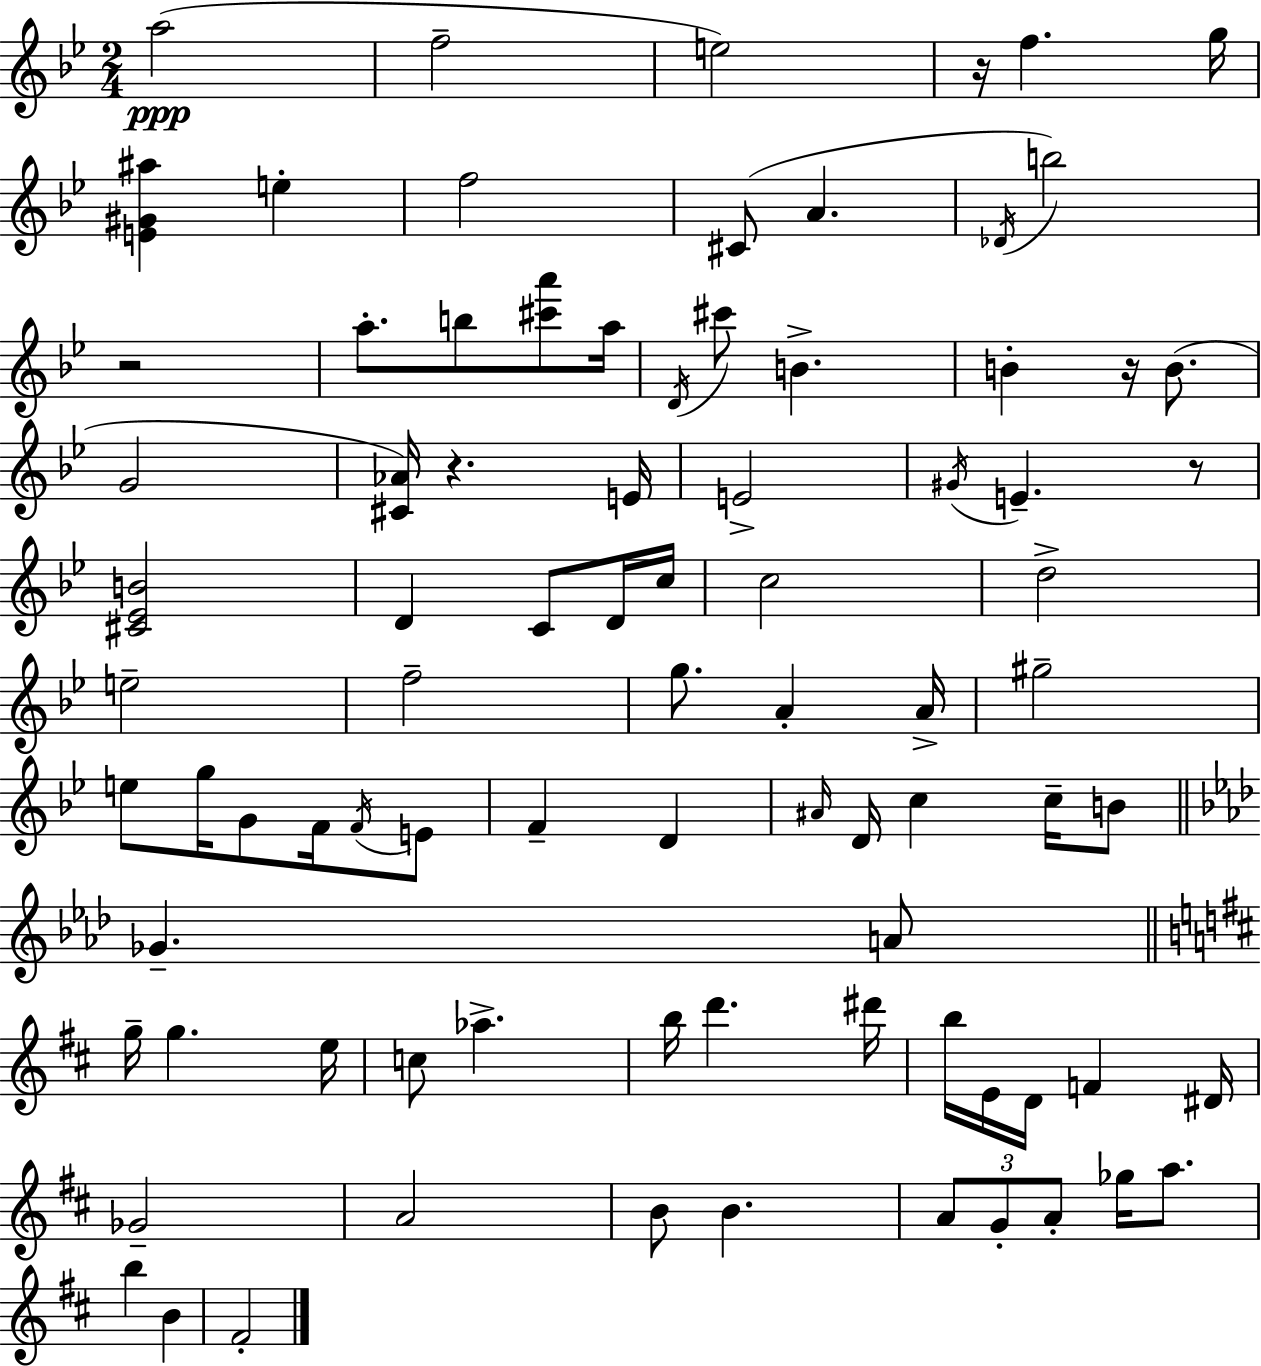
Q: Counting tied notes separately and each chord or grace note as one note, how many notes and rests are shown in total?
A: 85